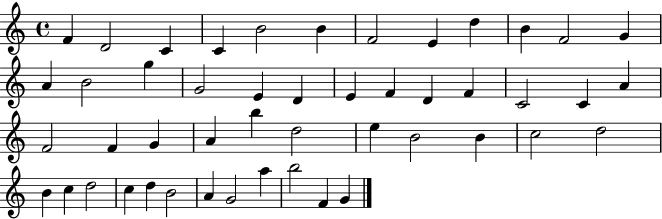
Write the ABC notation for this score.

X:1
T:
M:C
L:1/8
K:C
F2 D4 C2 | C2 B4 B2 | F4 E2 d2 | B2 F4 G2 |
A2 B4 g2 | G4 E2 D2 | E2 F2 D2 F2 | C4 C2 A2 |
F4 F2 G2 | A2 b2 d4 | e2 B4 B2 | c4 d4 |
B2 c2 d4 | c2 d2 B4 | A2 G4 a2 | b4 F2 G2 |]